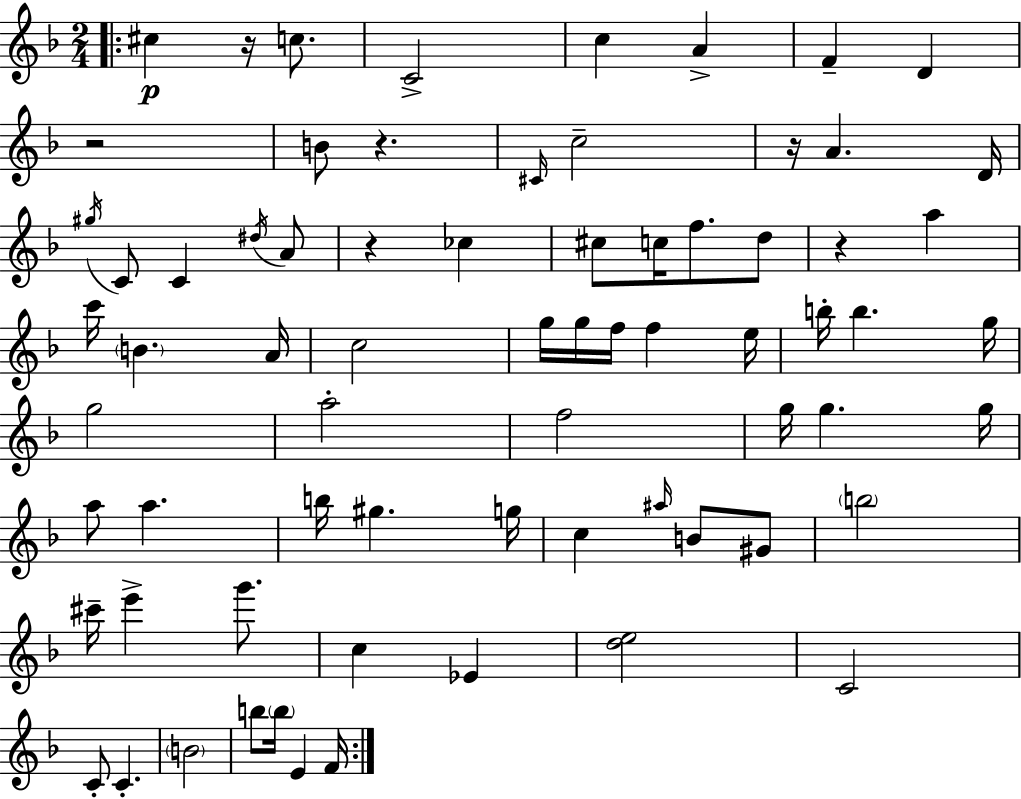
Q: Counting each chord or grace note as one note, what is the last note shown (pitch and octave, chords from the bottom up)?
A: F4